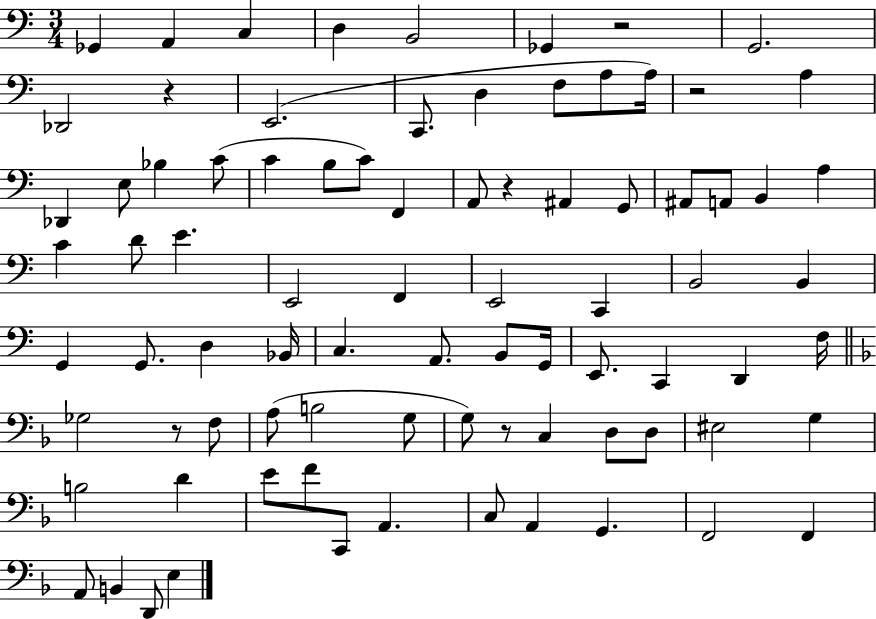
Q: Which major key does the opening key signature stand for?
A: C major